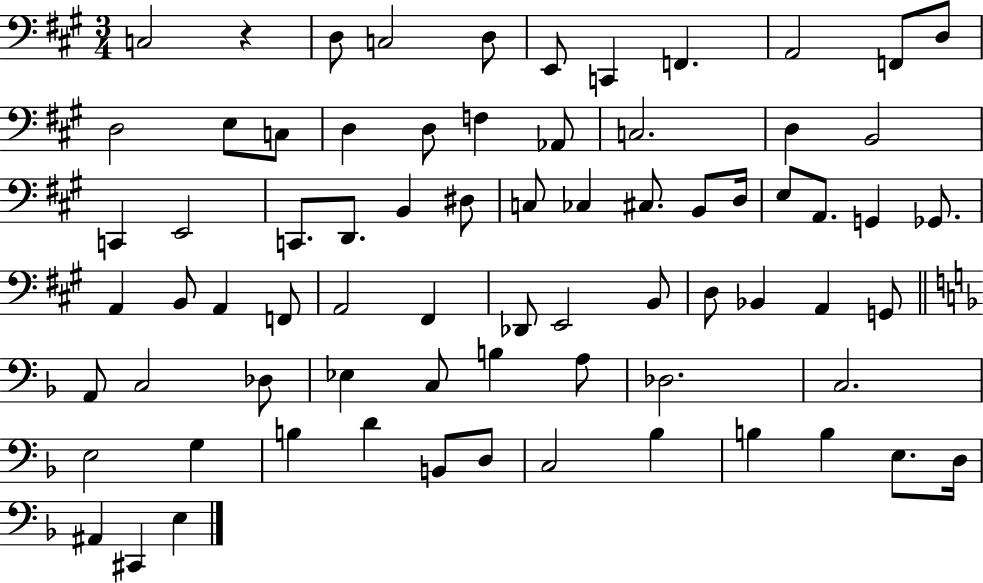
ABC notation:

X:1
T:
M:3/4
L:1/8
K:A clef=bass
=C,4 z2 | D, =C,4 D, | E,, =C,,2 =F,,3 | A,,4 =F,, D, |
D,4 E, =C, | D,2 D, =F,2 _A,, | =C,6 | D,2 B,,4 |
=C,,2 E,,4 | =C,,3/2 D,,3/2 B,,2 ^D, | =C, _C,2 ^C,3/2 B,, D,/2 | E, A,,3/2 =G,,2 _G,,3/2 |
A,,2 B,, A,,2 =F,, | A,,4 F,,2 | _D,, E,,4 B,, | D, _B,,2 A,,2 =G,, ||
K:Dm clef=bass
A,, C,4 _D, | _E,2 C, =B,2 A, | _D,6 | C,6 |
E,4 G,2 | =B,2 D2 =B,, D, | C,4 B,2 | =B,2 =B,2 E,3/2 D,/2 |
^A,,2 ^C,,2 E,2 |]